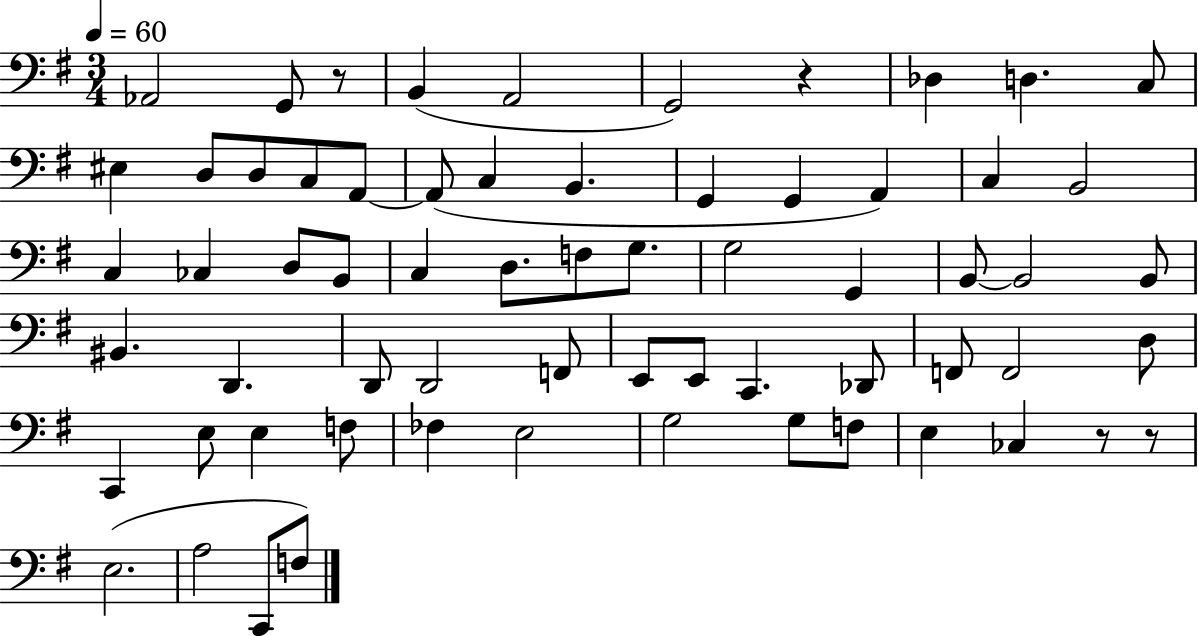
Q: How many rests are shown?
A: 4